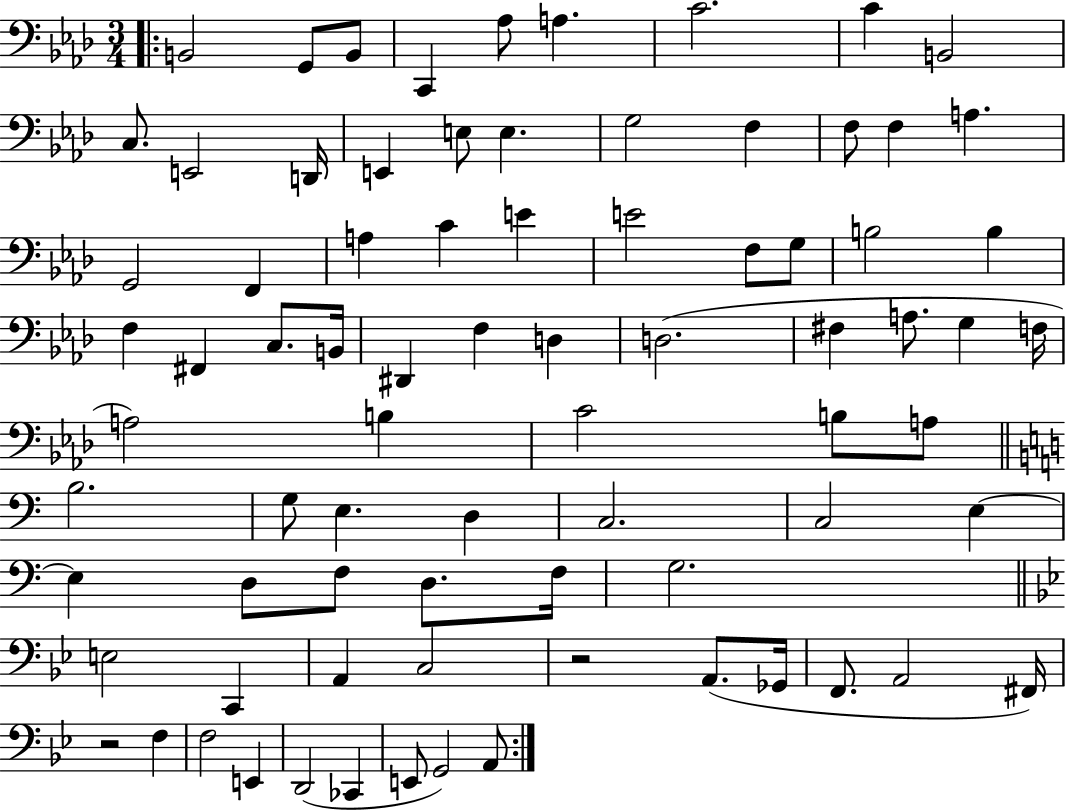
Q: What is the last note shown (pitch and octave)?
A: A2